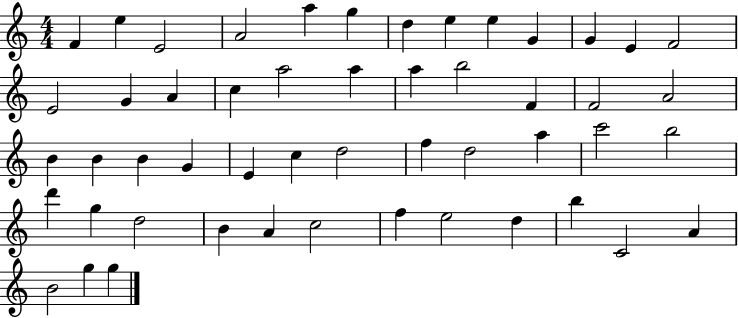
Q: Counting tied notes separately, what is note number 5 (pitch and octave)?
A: A5